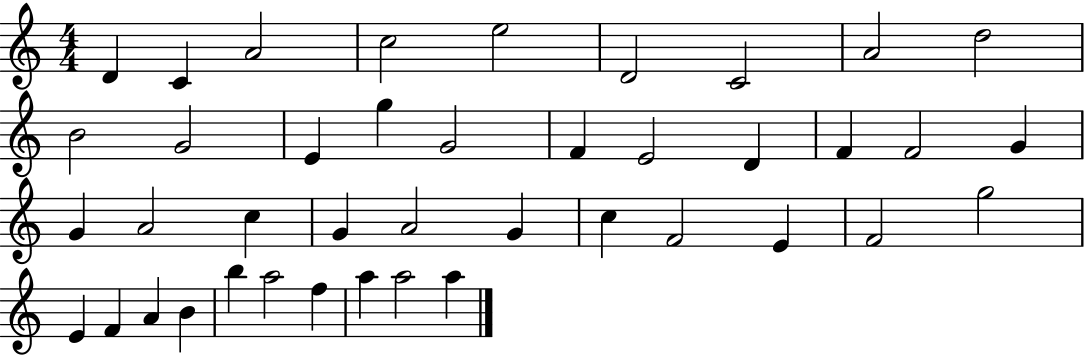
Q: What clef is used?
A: treble